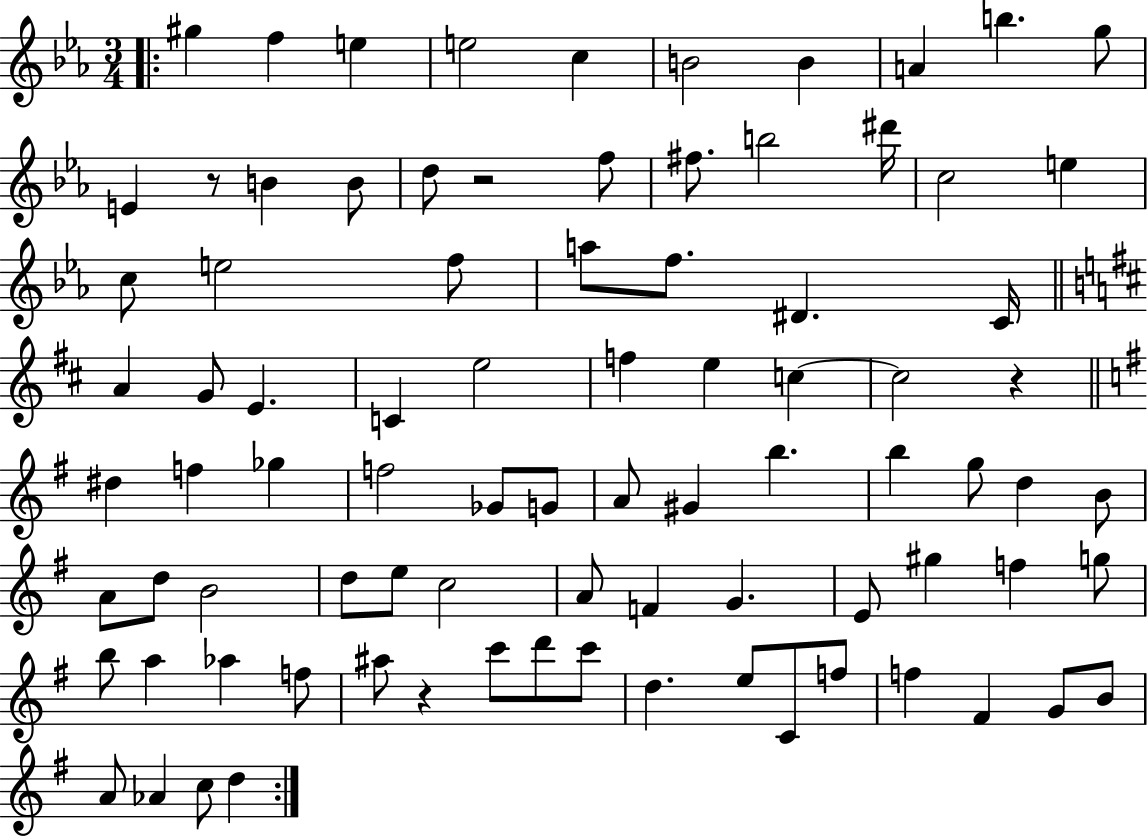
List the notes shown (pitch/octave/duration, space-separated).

G#5/q F5/q E5/q E5/h C5/q B4/h B4/q A4/q B5/q. G5/e E4/q R/e B4/q B4/e D5/e R/h F5/e F#5/e. B5/h D#6/s C5/h E5/q C5/e E5/h F5/e A5/e F5/e. D#4/q. C4/s A4/q G4/e E4/q. C4/q E5/h F5/q E5/q C5/q C5/h R/q D#5/q F5/q Gb5/q F5/h Gb4/e G4/e A4/e G#4/q B5/q. B5/q G5/e D5/q B4/e A4/e D5/e B4/h D5/e E5/e C5/h A4/e F4/q G4/q. E4/e G#5/q F5/q G5/e B5/e A5/q Ab5/q F5/e A#5/e R/q C6/e D6/e C6/e D5/q. E5/e C4/e F5/e F5/q F#4/q G4/e B4/e A4/e Ab4/q C5/e D5/q